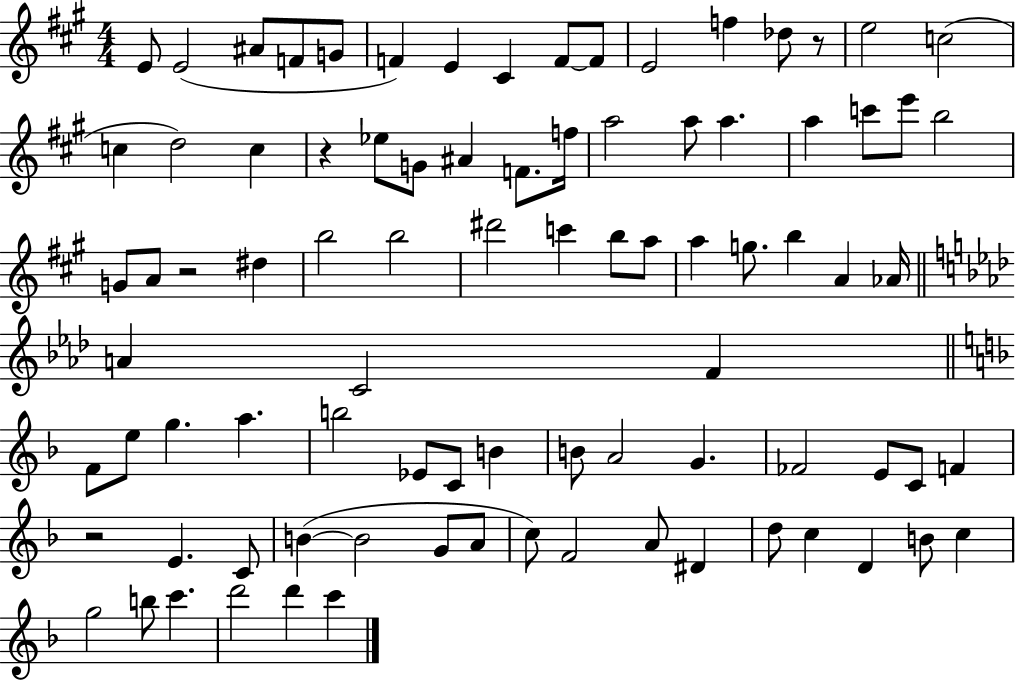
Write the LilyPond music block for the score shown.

{
  \clef treble
  \numericTimeSignature
  \time 4/4
  \key a \major
  e'8 e'2( ais'8 f'8 g'8 | f'4) e'4 cis'4 f'8~ f'8 | e'2 f''4 des''8 r8 | e''2 c''2( | \break c''4 d''2) c''4 | r4 ees''8 g'8 ais'4 f'8. f''16 | a''2 a''8 a''4. | a''4 c'''8 e'''8 b''2 | \break g'8 a'8 r2 dis''4 | b''2 b''2 | dis'''2 c'''4 b''8 a''8 | a''4 g''8. b''4 a'4 aes'16 | \break \bar "||" \break \key aes \major a'4 c'2 f'4 | \bar "||" \break \key f \major f'8 e''8 g''4. a''4. | b''2 ees'8 c'8 b'4 | b'8 a'2 g'4. | fes'2 e'8 c'8 f'4 | \break r2 e'4. c'8 | b'4~( b'2 g'8 a'8 | c''8) f'2 a'8 dis'4 | d''8 c''4 d'4 b'8 c''4 | \break g''2 b''8 c'''4. | d'''2 d'''4 c'''4 | \bar "|."
}